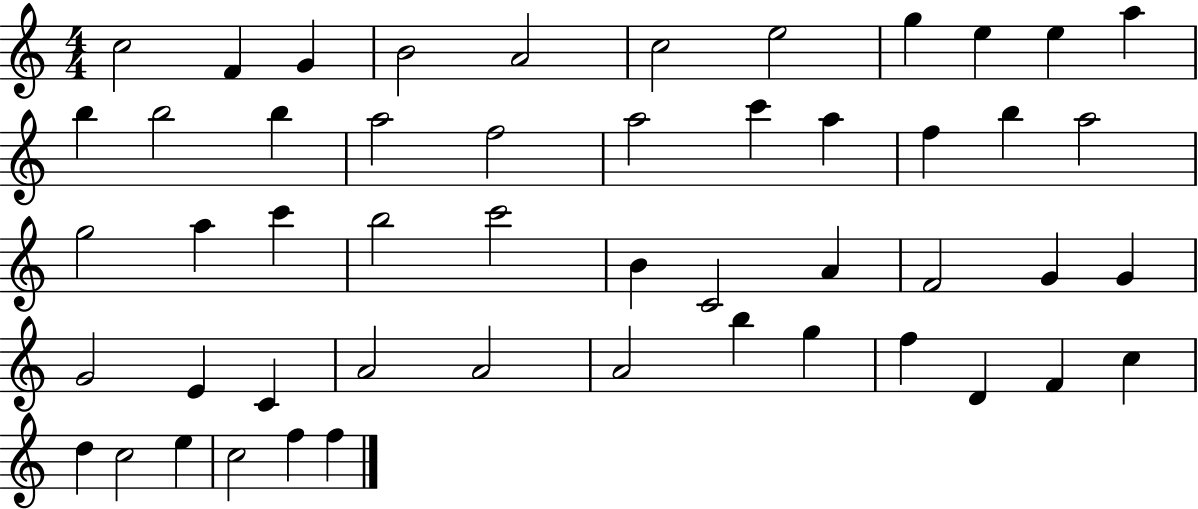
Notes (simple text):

C5/h F4/q G4/q B4/h A4/h C5/h E5/h G5/q E5/q E5/q A5/q B5/q B5/h B5/q A5/h F5/h A5/h C6/q A5/q F5/q B5/q A5/h G5/h A5/q C6/q B5/h C6/h B4/q C4/h A4/q F4/h G4/q G4/q G4/h E4/q C4/q A4/h A4/h A4/h B5/q G5/q F5/q D4/q F4/q C5/q D5/q C5/h E5/q C5/h F5/q F5/q